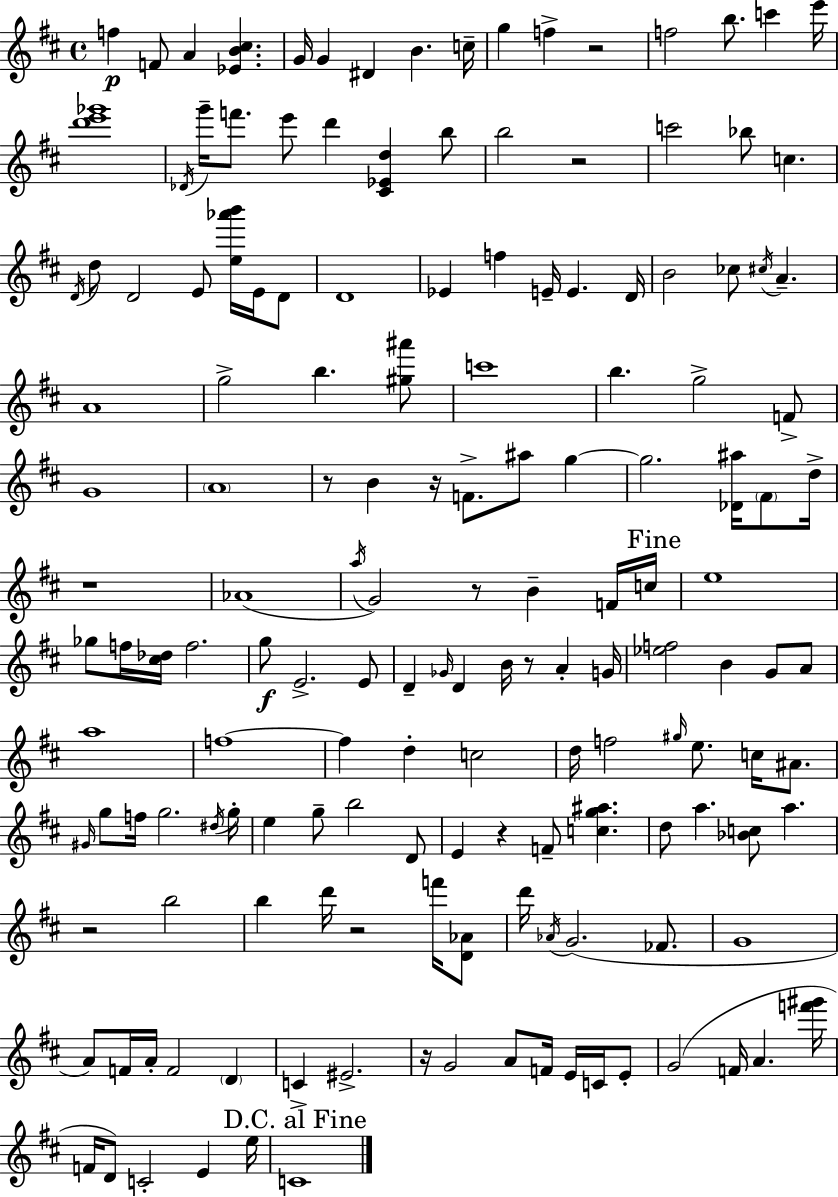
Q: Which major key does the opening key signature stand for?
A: D major